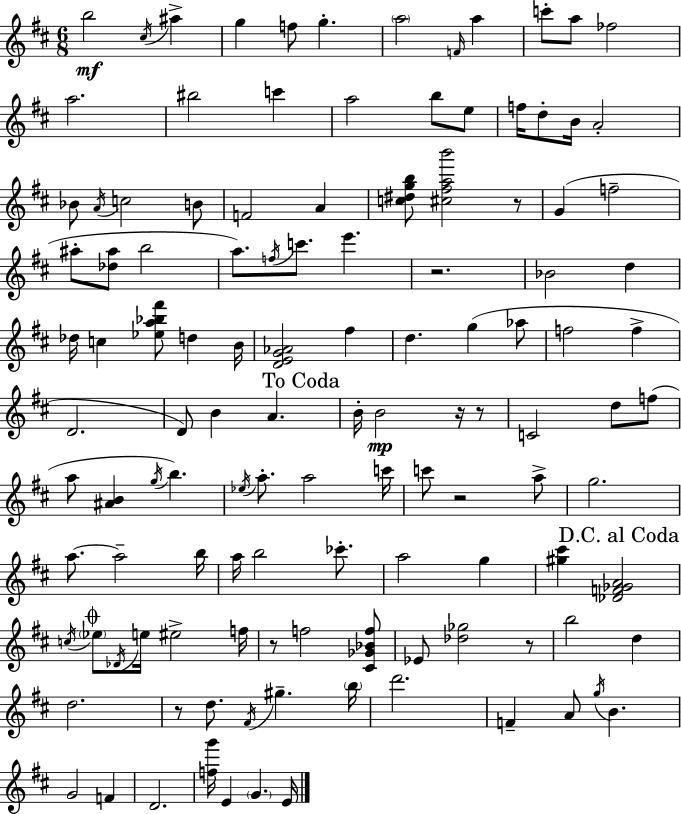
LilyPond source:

{
  \clef treble
  \numericTimeSignature
  \time 6/8
  \key d \major
  b''2\mf \acciaccatura { cis''16 } ais''4-> | g''4 f''8 g''4.-. | \parenthesize a''2 \grace { f'16 } a''4 | c'''8-. a''8 fes''2 | \break a''2. | bis''2 c'''4 | a''2 b''8 e''8 | f''16 d''8-. b'16 a'2-. | \break bes'8 \acciaccatura { a'16 } c''2 b'8 | f'2 a'4 | <c'' dis'' g'' b''>8 <cis'' fis'' a'' b'''>2 r8 | g'4( f''2-- | \break ais''8-. <des'' ais''>8 b''2 | a''8.) \acciaccatura { f''16 } c'''8. e'''4. | r2. | bes'2 d''4 | \break des''16 c''4 <ees'' a'' bes'' fis'''>8 d''4 b'16 | <d' e' g' aes'>2 fis''4 | d''4. g''4( aes''8 | f''2 f''4-> | \break d'2. | d'8) b'4 a'4. | \once \override Score.RehearsalMark.break-visibility = #begin-of-line-invisible \once \override Score.RehearsalMark.self-alignment-X = #RIGHT \mark "To Coda" b'16-. b'2\mp r16 r8 | c'2 d''8 f''8( | \break a''8 <ais' b'>4 \acciaccatura { g''16 }) b''4. | \acciaccatura { ees''16 } a''8.-. a''2 c'''16 | c'''8 r2 a''8-> | g''2. | \break a''8.~ a''2-- b''16 | a''16 b''2 ces'''8.-. | a''2 g''4 | <gis'' cis'''>4 <des' f' ges' a'>2 | \break \once \override Score.RehearsalMark.break-visibility = #begin-of-line-invisible \once \override Score.RehearsalMark.self-alignment-X = #RIGHT \mark "D.C. al Coda" \acciaccatura { c''16 } <>^\markup { \musicglyph "scripts.coda" } \parenthesize ees''8 \acciaccatura { des'16 } e''16 eis''2-> f''16 | r8 f''2 <cis' ges' bes' f''>8 | ees'8 <des'' ges''>2 r8 | b''2 d''4 | \break d''2. | r8 d''8. \acciaccatura { fis'16 } gis''4.-- \parenthesize b''16 | d'''2. | f'4-- a'8 \acciaccatura { g''16 } b'4. | \break g'2 f'4 | d'2. | <f'' g'''>16 e'4 \parenthesize g'4. e'16 | \bar "|."
}